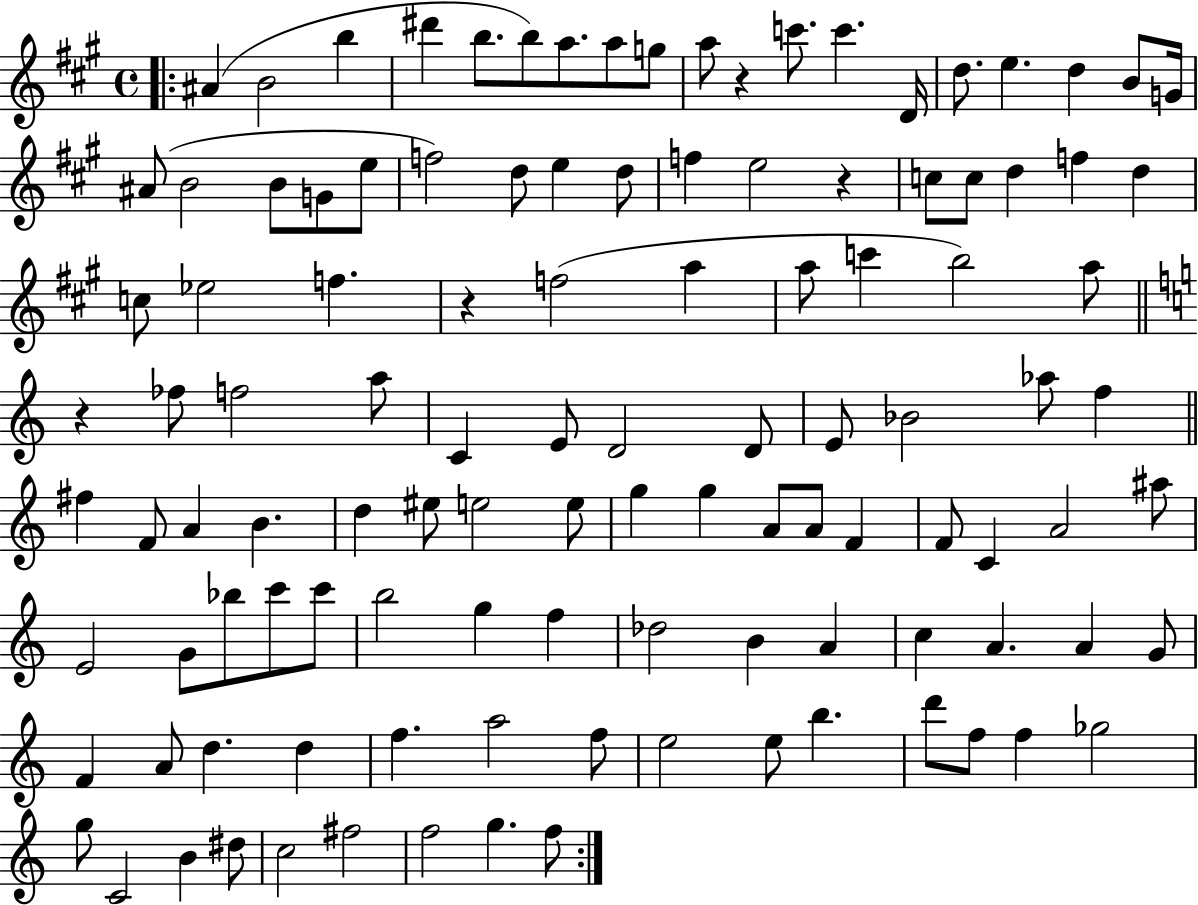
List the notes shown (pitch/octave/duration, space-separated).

A#4/q B4/h B5/q D#6/q B5/e. B5/e A5/e. A5/e G5/e A5/e R/q C6/e. C6/q. D4/s D5/e. E5/q. D5/q B4/e G4/s A#4/e B4/h B4/e G4/e E5/e F5/h D5/e E5/q D5/e F5/q E5/h R/q C5/e C5/e D5/q F5/q D5/q C5/e Eb5/h F5/q. R/q F5/h A5/q A5/e C6/q B5/h A5/e R/q Fb5/e F5/h A5/e C4/q E4/e D4/h D4/e E4/e Bb4/h Ab5/e F5/q F#5/q F4/e A4/q B4/q. D5/q E#5/e E5/h E5/e G5/q G5/q A4/e A4/e F4/q F4/e C4/q A4/h A#5/e E4/h G4/e Bb5/e C6/e C6/e B5/h G5/q F5/q Db5/h B4/q A4/q C5/q A4/q. A4/q G4/e F4/q A4/e D5/q. D5/q F5/q. A5/h F5/e E5/h E5/e B5/q. D6/e F5/e F5/q Gb5/h G5/e C4/h B4/q D#5/e C5/h F#5/h F5/h G5/q. F5/e